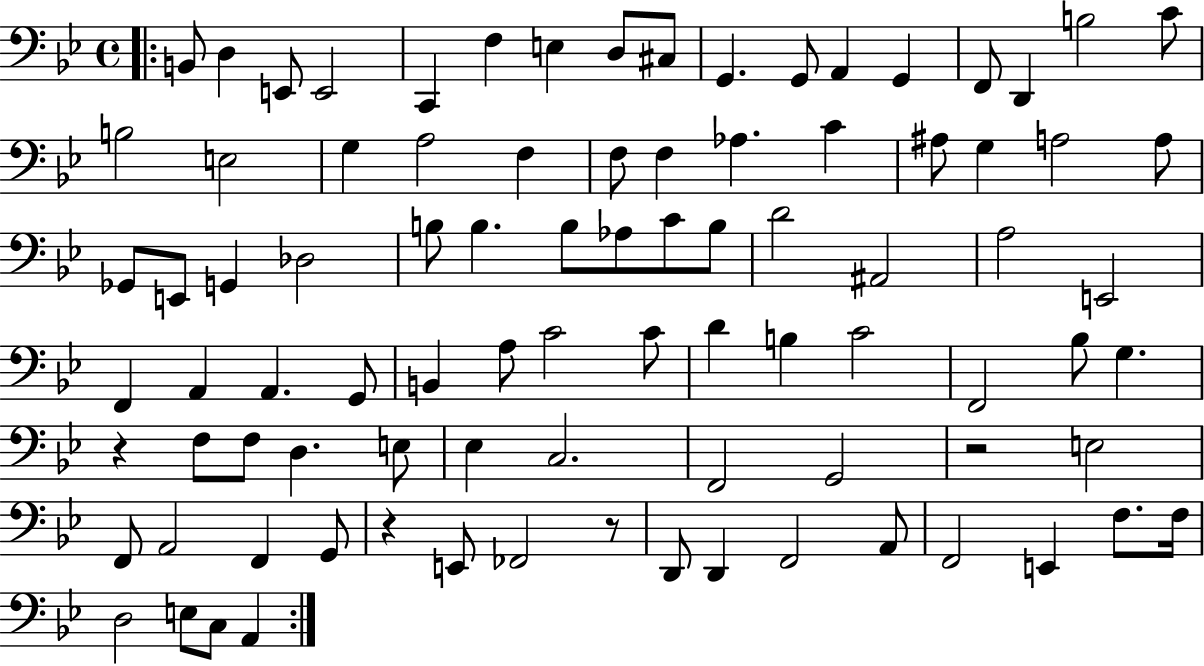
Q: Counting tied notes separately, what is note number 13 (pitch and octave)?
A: G2